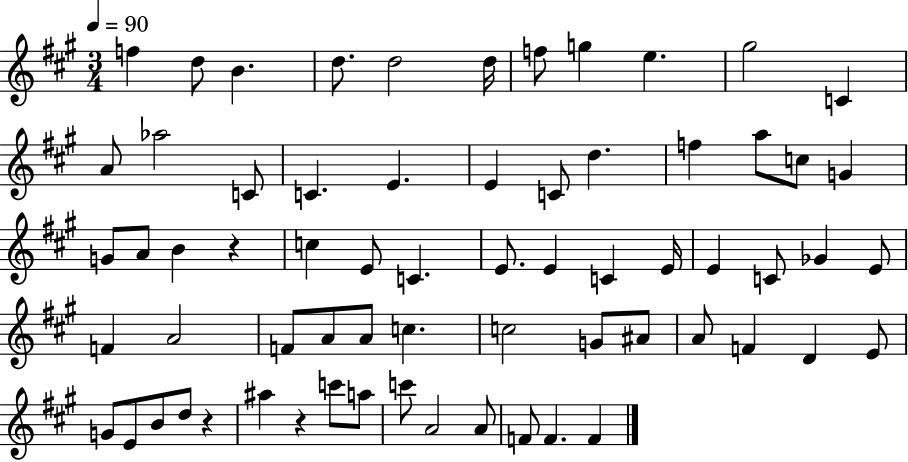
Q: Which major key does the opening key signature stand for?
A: A major